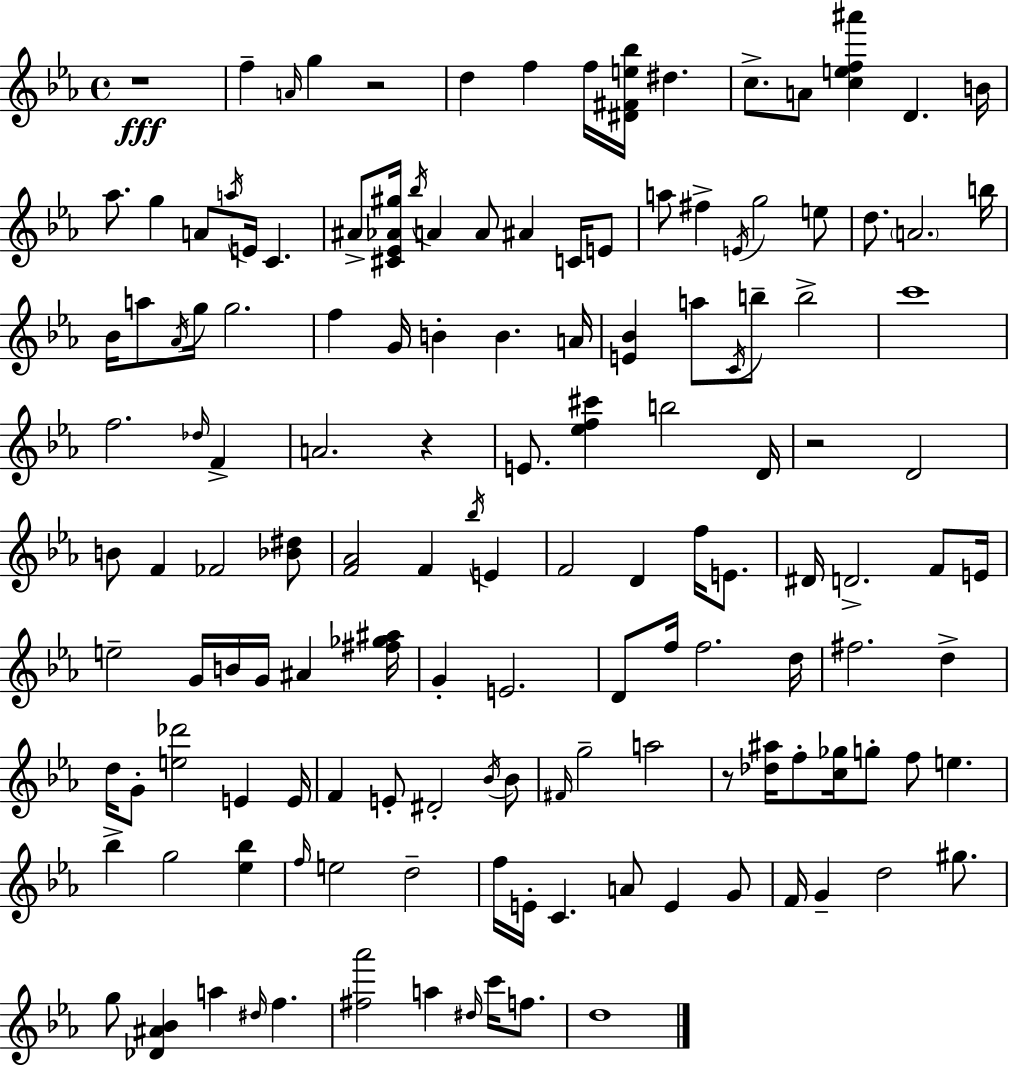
X:1
T:
M:C
L:1/8
K:Cm
!fff!z8 | !tenuto!f2 {=A/2} g2 z4 | d2 f2 f/2 [^D^F=eb]/2 ^d3 | !accent!c3/2 =A [c=ef^a']2 D3 =B/2 |
a3/2 g2 =A {/=a/2} =E/2 C3 | !accent!^A [^CE_A^g]/2 {/b/2} =A2 =A ^A2 =C/2 =E | =a !accent!^f2 {/=E/2} g4 =e | d3/2 =A6 =b/2 |
B/2 =a {/_A/2} g/2 g6 | f2 G/2 .=B2 =B3 =A/2 | [=EB]2 =a {/C/2} !tenuto!=b !accent!=b4 | c'8 |
f6 {_d/2} !accent!F2 | =A6 z2 | =E3/2 [_ef^c']2 =b4 D/2 | z4 D4 |
=B F2 _F4 [_B^d] | [FA]4 F2 {/b/2} =E2 | F4 D2 f/2 =E3/2 | ^D/2 !accent!=D6 F =E/2 |
!tenuto!=e4 G/2 =B/2 G/2 ^A2 [^f_g^a]/2 | .G2 =E6 | D f/2 f6 d/2 | ^f6 !accent!d2 |
d/2 .G [=e_d']4 =E2 =E/2 | F2 .=E .^D4 {/B/2} B | {^F/2} !tenuto!g4 =a4 | z [_d^a]/2 .f [c_g]/2 .=g f =e3 |
!accent!b2 g4 [eb]2 | {f/2} =e4 !tenuto!d4 | f/2 .=E/2 C3 =A =E2 G | F/2 !tenuto!G2 d4 ^g3/2 |
g [_D^AB]2 =a2 {^d/2} f3 | [^fa']4 =a2 {^d/2} c'/2 =f3/2 | d8 |]